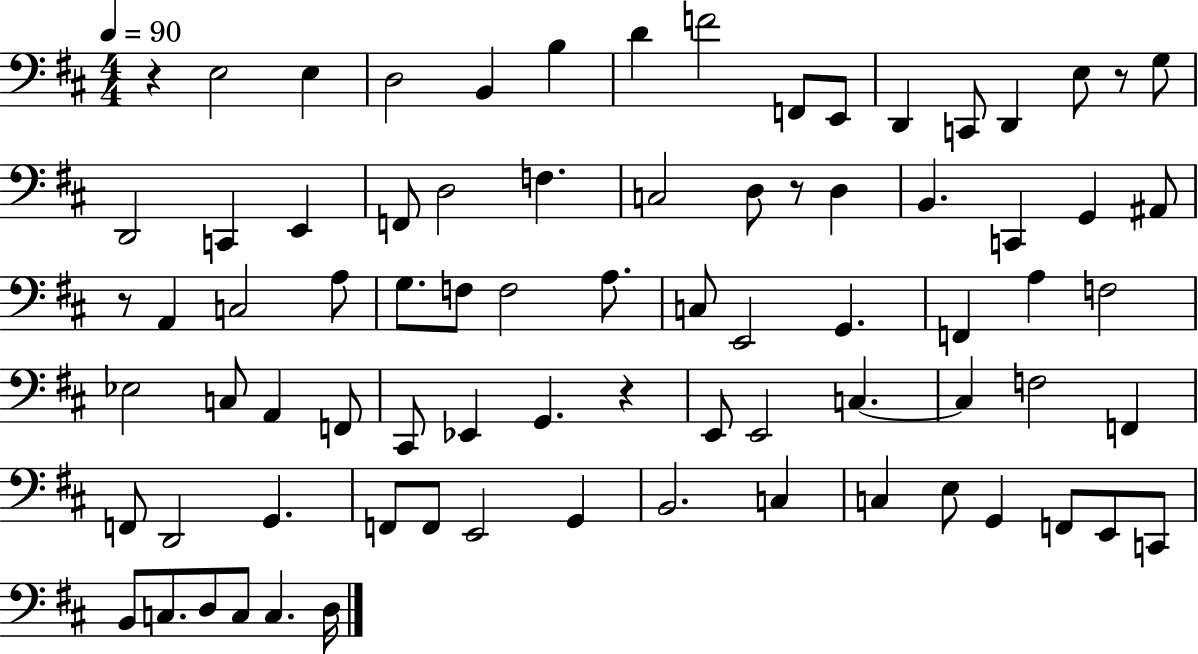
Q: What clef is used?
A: bass